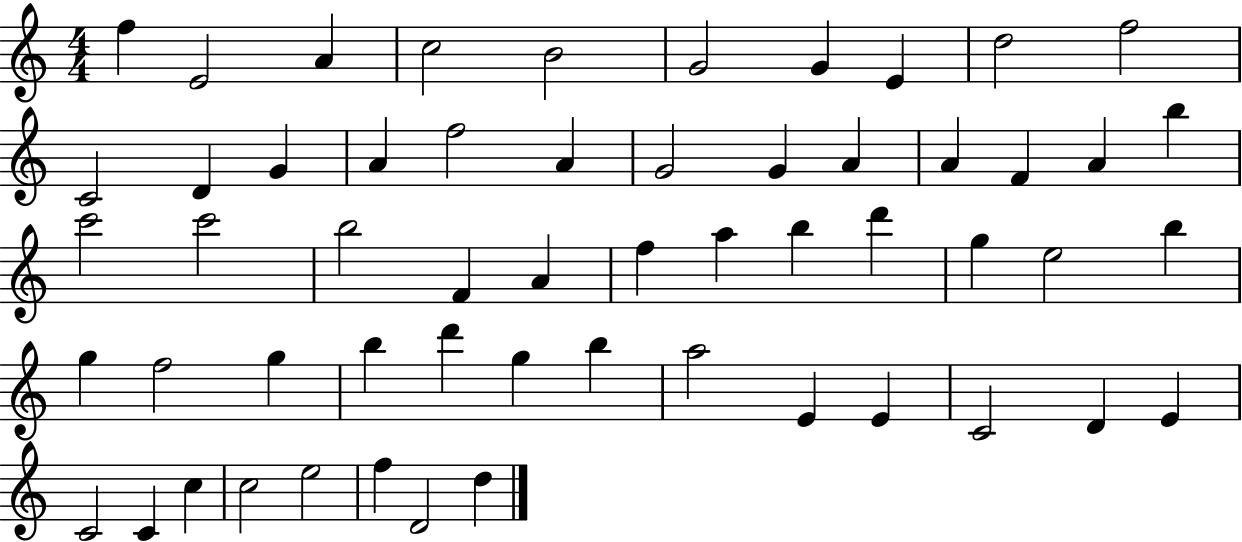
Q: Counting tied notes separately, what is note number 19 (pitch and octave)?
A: A4